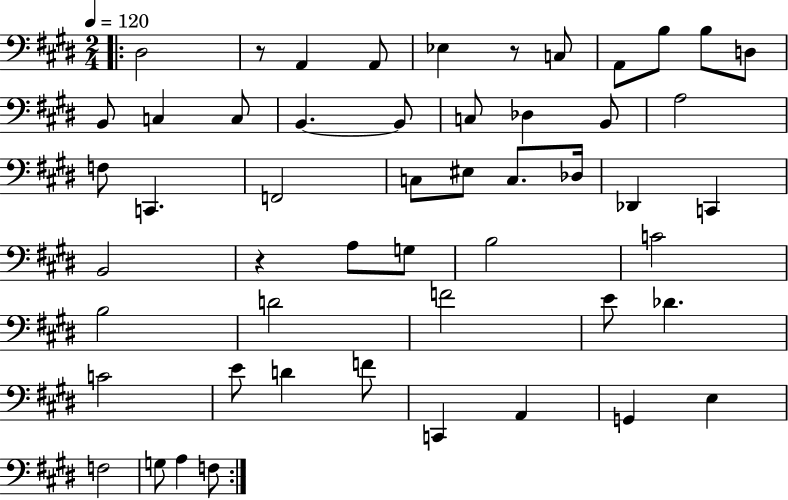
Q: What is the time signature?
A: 2/4